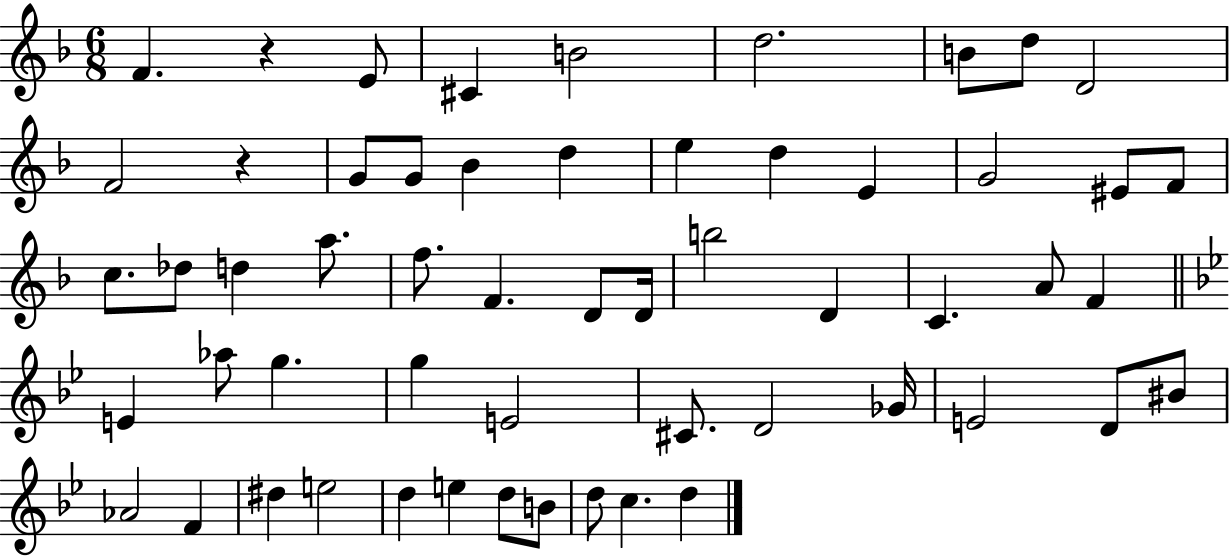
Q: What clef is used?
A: treble